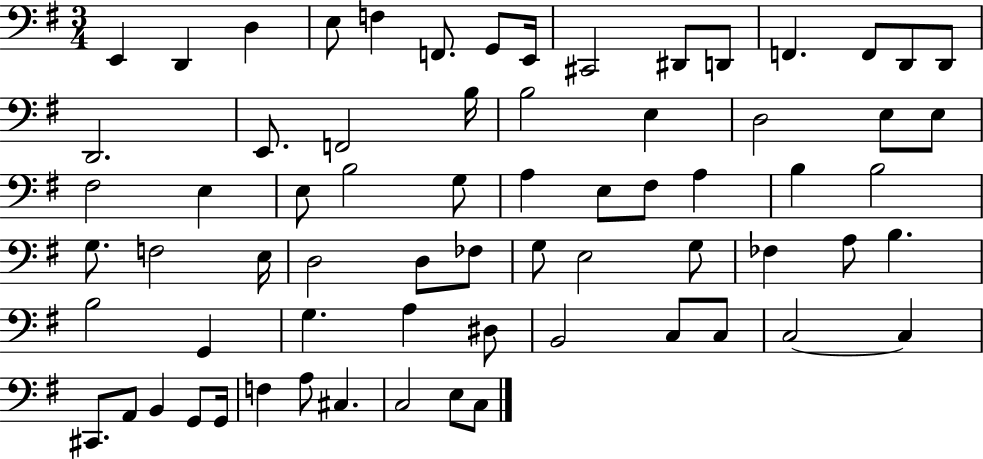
E2/q D2/q D3/q E3/e F3/q F2/e. G2/e E2/s C#2/h D#2/e D2/e F2/q. F2/e D2/e D2/e D2/h. E2/e. F2/h B3/s B3/h E3/q D3/h E3/e E3/e F#3/h E3/q E3/e B3/h G3/e A3/q E3/e F#3/e A3/q B3/q B3/h G3/e. F3/h E3/s D3/h D3/e Fb3/e G3/e E3/h G3/e Fb3/q A3/e B3/q. B3/h G2/q G3/q. A3/q D#3/e B2/h C3/e C3/e C3/h C3/q C#2/e. A2/e B2/q G2/e G2/s F3/q A3/e C#3/q. C3/h E3/e C3/e